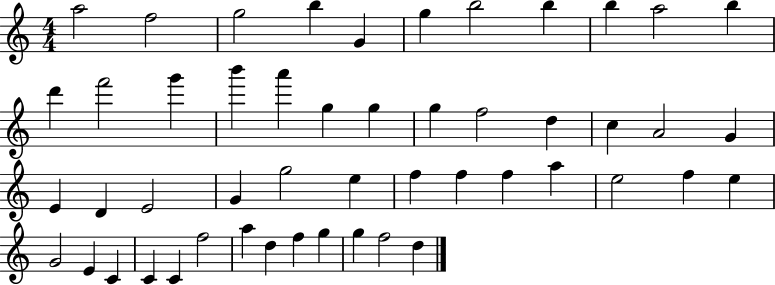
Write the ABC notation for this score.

X:1
T:
M:4/4
L:1/8
K:C
a4 f4 | g4 b2 G2 | g2 b4 b2 | b2 a4 b2 |
d'2 f'4 g'2 | b'2 a'2 g2 g2 | g2 f4 d2 | c2 A4 G2 |
E2 D2 E4 | G2 g4 e2 | f2 f2 f2 a2 | e4 f2 e2 |
G4 E2 C2 | C2 C2 f4 | a2 d2 f2 g2 | g2 f4 d2 |]